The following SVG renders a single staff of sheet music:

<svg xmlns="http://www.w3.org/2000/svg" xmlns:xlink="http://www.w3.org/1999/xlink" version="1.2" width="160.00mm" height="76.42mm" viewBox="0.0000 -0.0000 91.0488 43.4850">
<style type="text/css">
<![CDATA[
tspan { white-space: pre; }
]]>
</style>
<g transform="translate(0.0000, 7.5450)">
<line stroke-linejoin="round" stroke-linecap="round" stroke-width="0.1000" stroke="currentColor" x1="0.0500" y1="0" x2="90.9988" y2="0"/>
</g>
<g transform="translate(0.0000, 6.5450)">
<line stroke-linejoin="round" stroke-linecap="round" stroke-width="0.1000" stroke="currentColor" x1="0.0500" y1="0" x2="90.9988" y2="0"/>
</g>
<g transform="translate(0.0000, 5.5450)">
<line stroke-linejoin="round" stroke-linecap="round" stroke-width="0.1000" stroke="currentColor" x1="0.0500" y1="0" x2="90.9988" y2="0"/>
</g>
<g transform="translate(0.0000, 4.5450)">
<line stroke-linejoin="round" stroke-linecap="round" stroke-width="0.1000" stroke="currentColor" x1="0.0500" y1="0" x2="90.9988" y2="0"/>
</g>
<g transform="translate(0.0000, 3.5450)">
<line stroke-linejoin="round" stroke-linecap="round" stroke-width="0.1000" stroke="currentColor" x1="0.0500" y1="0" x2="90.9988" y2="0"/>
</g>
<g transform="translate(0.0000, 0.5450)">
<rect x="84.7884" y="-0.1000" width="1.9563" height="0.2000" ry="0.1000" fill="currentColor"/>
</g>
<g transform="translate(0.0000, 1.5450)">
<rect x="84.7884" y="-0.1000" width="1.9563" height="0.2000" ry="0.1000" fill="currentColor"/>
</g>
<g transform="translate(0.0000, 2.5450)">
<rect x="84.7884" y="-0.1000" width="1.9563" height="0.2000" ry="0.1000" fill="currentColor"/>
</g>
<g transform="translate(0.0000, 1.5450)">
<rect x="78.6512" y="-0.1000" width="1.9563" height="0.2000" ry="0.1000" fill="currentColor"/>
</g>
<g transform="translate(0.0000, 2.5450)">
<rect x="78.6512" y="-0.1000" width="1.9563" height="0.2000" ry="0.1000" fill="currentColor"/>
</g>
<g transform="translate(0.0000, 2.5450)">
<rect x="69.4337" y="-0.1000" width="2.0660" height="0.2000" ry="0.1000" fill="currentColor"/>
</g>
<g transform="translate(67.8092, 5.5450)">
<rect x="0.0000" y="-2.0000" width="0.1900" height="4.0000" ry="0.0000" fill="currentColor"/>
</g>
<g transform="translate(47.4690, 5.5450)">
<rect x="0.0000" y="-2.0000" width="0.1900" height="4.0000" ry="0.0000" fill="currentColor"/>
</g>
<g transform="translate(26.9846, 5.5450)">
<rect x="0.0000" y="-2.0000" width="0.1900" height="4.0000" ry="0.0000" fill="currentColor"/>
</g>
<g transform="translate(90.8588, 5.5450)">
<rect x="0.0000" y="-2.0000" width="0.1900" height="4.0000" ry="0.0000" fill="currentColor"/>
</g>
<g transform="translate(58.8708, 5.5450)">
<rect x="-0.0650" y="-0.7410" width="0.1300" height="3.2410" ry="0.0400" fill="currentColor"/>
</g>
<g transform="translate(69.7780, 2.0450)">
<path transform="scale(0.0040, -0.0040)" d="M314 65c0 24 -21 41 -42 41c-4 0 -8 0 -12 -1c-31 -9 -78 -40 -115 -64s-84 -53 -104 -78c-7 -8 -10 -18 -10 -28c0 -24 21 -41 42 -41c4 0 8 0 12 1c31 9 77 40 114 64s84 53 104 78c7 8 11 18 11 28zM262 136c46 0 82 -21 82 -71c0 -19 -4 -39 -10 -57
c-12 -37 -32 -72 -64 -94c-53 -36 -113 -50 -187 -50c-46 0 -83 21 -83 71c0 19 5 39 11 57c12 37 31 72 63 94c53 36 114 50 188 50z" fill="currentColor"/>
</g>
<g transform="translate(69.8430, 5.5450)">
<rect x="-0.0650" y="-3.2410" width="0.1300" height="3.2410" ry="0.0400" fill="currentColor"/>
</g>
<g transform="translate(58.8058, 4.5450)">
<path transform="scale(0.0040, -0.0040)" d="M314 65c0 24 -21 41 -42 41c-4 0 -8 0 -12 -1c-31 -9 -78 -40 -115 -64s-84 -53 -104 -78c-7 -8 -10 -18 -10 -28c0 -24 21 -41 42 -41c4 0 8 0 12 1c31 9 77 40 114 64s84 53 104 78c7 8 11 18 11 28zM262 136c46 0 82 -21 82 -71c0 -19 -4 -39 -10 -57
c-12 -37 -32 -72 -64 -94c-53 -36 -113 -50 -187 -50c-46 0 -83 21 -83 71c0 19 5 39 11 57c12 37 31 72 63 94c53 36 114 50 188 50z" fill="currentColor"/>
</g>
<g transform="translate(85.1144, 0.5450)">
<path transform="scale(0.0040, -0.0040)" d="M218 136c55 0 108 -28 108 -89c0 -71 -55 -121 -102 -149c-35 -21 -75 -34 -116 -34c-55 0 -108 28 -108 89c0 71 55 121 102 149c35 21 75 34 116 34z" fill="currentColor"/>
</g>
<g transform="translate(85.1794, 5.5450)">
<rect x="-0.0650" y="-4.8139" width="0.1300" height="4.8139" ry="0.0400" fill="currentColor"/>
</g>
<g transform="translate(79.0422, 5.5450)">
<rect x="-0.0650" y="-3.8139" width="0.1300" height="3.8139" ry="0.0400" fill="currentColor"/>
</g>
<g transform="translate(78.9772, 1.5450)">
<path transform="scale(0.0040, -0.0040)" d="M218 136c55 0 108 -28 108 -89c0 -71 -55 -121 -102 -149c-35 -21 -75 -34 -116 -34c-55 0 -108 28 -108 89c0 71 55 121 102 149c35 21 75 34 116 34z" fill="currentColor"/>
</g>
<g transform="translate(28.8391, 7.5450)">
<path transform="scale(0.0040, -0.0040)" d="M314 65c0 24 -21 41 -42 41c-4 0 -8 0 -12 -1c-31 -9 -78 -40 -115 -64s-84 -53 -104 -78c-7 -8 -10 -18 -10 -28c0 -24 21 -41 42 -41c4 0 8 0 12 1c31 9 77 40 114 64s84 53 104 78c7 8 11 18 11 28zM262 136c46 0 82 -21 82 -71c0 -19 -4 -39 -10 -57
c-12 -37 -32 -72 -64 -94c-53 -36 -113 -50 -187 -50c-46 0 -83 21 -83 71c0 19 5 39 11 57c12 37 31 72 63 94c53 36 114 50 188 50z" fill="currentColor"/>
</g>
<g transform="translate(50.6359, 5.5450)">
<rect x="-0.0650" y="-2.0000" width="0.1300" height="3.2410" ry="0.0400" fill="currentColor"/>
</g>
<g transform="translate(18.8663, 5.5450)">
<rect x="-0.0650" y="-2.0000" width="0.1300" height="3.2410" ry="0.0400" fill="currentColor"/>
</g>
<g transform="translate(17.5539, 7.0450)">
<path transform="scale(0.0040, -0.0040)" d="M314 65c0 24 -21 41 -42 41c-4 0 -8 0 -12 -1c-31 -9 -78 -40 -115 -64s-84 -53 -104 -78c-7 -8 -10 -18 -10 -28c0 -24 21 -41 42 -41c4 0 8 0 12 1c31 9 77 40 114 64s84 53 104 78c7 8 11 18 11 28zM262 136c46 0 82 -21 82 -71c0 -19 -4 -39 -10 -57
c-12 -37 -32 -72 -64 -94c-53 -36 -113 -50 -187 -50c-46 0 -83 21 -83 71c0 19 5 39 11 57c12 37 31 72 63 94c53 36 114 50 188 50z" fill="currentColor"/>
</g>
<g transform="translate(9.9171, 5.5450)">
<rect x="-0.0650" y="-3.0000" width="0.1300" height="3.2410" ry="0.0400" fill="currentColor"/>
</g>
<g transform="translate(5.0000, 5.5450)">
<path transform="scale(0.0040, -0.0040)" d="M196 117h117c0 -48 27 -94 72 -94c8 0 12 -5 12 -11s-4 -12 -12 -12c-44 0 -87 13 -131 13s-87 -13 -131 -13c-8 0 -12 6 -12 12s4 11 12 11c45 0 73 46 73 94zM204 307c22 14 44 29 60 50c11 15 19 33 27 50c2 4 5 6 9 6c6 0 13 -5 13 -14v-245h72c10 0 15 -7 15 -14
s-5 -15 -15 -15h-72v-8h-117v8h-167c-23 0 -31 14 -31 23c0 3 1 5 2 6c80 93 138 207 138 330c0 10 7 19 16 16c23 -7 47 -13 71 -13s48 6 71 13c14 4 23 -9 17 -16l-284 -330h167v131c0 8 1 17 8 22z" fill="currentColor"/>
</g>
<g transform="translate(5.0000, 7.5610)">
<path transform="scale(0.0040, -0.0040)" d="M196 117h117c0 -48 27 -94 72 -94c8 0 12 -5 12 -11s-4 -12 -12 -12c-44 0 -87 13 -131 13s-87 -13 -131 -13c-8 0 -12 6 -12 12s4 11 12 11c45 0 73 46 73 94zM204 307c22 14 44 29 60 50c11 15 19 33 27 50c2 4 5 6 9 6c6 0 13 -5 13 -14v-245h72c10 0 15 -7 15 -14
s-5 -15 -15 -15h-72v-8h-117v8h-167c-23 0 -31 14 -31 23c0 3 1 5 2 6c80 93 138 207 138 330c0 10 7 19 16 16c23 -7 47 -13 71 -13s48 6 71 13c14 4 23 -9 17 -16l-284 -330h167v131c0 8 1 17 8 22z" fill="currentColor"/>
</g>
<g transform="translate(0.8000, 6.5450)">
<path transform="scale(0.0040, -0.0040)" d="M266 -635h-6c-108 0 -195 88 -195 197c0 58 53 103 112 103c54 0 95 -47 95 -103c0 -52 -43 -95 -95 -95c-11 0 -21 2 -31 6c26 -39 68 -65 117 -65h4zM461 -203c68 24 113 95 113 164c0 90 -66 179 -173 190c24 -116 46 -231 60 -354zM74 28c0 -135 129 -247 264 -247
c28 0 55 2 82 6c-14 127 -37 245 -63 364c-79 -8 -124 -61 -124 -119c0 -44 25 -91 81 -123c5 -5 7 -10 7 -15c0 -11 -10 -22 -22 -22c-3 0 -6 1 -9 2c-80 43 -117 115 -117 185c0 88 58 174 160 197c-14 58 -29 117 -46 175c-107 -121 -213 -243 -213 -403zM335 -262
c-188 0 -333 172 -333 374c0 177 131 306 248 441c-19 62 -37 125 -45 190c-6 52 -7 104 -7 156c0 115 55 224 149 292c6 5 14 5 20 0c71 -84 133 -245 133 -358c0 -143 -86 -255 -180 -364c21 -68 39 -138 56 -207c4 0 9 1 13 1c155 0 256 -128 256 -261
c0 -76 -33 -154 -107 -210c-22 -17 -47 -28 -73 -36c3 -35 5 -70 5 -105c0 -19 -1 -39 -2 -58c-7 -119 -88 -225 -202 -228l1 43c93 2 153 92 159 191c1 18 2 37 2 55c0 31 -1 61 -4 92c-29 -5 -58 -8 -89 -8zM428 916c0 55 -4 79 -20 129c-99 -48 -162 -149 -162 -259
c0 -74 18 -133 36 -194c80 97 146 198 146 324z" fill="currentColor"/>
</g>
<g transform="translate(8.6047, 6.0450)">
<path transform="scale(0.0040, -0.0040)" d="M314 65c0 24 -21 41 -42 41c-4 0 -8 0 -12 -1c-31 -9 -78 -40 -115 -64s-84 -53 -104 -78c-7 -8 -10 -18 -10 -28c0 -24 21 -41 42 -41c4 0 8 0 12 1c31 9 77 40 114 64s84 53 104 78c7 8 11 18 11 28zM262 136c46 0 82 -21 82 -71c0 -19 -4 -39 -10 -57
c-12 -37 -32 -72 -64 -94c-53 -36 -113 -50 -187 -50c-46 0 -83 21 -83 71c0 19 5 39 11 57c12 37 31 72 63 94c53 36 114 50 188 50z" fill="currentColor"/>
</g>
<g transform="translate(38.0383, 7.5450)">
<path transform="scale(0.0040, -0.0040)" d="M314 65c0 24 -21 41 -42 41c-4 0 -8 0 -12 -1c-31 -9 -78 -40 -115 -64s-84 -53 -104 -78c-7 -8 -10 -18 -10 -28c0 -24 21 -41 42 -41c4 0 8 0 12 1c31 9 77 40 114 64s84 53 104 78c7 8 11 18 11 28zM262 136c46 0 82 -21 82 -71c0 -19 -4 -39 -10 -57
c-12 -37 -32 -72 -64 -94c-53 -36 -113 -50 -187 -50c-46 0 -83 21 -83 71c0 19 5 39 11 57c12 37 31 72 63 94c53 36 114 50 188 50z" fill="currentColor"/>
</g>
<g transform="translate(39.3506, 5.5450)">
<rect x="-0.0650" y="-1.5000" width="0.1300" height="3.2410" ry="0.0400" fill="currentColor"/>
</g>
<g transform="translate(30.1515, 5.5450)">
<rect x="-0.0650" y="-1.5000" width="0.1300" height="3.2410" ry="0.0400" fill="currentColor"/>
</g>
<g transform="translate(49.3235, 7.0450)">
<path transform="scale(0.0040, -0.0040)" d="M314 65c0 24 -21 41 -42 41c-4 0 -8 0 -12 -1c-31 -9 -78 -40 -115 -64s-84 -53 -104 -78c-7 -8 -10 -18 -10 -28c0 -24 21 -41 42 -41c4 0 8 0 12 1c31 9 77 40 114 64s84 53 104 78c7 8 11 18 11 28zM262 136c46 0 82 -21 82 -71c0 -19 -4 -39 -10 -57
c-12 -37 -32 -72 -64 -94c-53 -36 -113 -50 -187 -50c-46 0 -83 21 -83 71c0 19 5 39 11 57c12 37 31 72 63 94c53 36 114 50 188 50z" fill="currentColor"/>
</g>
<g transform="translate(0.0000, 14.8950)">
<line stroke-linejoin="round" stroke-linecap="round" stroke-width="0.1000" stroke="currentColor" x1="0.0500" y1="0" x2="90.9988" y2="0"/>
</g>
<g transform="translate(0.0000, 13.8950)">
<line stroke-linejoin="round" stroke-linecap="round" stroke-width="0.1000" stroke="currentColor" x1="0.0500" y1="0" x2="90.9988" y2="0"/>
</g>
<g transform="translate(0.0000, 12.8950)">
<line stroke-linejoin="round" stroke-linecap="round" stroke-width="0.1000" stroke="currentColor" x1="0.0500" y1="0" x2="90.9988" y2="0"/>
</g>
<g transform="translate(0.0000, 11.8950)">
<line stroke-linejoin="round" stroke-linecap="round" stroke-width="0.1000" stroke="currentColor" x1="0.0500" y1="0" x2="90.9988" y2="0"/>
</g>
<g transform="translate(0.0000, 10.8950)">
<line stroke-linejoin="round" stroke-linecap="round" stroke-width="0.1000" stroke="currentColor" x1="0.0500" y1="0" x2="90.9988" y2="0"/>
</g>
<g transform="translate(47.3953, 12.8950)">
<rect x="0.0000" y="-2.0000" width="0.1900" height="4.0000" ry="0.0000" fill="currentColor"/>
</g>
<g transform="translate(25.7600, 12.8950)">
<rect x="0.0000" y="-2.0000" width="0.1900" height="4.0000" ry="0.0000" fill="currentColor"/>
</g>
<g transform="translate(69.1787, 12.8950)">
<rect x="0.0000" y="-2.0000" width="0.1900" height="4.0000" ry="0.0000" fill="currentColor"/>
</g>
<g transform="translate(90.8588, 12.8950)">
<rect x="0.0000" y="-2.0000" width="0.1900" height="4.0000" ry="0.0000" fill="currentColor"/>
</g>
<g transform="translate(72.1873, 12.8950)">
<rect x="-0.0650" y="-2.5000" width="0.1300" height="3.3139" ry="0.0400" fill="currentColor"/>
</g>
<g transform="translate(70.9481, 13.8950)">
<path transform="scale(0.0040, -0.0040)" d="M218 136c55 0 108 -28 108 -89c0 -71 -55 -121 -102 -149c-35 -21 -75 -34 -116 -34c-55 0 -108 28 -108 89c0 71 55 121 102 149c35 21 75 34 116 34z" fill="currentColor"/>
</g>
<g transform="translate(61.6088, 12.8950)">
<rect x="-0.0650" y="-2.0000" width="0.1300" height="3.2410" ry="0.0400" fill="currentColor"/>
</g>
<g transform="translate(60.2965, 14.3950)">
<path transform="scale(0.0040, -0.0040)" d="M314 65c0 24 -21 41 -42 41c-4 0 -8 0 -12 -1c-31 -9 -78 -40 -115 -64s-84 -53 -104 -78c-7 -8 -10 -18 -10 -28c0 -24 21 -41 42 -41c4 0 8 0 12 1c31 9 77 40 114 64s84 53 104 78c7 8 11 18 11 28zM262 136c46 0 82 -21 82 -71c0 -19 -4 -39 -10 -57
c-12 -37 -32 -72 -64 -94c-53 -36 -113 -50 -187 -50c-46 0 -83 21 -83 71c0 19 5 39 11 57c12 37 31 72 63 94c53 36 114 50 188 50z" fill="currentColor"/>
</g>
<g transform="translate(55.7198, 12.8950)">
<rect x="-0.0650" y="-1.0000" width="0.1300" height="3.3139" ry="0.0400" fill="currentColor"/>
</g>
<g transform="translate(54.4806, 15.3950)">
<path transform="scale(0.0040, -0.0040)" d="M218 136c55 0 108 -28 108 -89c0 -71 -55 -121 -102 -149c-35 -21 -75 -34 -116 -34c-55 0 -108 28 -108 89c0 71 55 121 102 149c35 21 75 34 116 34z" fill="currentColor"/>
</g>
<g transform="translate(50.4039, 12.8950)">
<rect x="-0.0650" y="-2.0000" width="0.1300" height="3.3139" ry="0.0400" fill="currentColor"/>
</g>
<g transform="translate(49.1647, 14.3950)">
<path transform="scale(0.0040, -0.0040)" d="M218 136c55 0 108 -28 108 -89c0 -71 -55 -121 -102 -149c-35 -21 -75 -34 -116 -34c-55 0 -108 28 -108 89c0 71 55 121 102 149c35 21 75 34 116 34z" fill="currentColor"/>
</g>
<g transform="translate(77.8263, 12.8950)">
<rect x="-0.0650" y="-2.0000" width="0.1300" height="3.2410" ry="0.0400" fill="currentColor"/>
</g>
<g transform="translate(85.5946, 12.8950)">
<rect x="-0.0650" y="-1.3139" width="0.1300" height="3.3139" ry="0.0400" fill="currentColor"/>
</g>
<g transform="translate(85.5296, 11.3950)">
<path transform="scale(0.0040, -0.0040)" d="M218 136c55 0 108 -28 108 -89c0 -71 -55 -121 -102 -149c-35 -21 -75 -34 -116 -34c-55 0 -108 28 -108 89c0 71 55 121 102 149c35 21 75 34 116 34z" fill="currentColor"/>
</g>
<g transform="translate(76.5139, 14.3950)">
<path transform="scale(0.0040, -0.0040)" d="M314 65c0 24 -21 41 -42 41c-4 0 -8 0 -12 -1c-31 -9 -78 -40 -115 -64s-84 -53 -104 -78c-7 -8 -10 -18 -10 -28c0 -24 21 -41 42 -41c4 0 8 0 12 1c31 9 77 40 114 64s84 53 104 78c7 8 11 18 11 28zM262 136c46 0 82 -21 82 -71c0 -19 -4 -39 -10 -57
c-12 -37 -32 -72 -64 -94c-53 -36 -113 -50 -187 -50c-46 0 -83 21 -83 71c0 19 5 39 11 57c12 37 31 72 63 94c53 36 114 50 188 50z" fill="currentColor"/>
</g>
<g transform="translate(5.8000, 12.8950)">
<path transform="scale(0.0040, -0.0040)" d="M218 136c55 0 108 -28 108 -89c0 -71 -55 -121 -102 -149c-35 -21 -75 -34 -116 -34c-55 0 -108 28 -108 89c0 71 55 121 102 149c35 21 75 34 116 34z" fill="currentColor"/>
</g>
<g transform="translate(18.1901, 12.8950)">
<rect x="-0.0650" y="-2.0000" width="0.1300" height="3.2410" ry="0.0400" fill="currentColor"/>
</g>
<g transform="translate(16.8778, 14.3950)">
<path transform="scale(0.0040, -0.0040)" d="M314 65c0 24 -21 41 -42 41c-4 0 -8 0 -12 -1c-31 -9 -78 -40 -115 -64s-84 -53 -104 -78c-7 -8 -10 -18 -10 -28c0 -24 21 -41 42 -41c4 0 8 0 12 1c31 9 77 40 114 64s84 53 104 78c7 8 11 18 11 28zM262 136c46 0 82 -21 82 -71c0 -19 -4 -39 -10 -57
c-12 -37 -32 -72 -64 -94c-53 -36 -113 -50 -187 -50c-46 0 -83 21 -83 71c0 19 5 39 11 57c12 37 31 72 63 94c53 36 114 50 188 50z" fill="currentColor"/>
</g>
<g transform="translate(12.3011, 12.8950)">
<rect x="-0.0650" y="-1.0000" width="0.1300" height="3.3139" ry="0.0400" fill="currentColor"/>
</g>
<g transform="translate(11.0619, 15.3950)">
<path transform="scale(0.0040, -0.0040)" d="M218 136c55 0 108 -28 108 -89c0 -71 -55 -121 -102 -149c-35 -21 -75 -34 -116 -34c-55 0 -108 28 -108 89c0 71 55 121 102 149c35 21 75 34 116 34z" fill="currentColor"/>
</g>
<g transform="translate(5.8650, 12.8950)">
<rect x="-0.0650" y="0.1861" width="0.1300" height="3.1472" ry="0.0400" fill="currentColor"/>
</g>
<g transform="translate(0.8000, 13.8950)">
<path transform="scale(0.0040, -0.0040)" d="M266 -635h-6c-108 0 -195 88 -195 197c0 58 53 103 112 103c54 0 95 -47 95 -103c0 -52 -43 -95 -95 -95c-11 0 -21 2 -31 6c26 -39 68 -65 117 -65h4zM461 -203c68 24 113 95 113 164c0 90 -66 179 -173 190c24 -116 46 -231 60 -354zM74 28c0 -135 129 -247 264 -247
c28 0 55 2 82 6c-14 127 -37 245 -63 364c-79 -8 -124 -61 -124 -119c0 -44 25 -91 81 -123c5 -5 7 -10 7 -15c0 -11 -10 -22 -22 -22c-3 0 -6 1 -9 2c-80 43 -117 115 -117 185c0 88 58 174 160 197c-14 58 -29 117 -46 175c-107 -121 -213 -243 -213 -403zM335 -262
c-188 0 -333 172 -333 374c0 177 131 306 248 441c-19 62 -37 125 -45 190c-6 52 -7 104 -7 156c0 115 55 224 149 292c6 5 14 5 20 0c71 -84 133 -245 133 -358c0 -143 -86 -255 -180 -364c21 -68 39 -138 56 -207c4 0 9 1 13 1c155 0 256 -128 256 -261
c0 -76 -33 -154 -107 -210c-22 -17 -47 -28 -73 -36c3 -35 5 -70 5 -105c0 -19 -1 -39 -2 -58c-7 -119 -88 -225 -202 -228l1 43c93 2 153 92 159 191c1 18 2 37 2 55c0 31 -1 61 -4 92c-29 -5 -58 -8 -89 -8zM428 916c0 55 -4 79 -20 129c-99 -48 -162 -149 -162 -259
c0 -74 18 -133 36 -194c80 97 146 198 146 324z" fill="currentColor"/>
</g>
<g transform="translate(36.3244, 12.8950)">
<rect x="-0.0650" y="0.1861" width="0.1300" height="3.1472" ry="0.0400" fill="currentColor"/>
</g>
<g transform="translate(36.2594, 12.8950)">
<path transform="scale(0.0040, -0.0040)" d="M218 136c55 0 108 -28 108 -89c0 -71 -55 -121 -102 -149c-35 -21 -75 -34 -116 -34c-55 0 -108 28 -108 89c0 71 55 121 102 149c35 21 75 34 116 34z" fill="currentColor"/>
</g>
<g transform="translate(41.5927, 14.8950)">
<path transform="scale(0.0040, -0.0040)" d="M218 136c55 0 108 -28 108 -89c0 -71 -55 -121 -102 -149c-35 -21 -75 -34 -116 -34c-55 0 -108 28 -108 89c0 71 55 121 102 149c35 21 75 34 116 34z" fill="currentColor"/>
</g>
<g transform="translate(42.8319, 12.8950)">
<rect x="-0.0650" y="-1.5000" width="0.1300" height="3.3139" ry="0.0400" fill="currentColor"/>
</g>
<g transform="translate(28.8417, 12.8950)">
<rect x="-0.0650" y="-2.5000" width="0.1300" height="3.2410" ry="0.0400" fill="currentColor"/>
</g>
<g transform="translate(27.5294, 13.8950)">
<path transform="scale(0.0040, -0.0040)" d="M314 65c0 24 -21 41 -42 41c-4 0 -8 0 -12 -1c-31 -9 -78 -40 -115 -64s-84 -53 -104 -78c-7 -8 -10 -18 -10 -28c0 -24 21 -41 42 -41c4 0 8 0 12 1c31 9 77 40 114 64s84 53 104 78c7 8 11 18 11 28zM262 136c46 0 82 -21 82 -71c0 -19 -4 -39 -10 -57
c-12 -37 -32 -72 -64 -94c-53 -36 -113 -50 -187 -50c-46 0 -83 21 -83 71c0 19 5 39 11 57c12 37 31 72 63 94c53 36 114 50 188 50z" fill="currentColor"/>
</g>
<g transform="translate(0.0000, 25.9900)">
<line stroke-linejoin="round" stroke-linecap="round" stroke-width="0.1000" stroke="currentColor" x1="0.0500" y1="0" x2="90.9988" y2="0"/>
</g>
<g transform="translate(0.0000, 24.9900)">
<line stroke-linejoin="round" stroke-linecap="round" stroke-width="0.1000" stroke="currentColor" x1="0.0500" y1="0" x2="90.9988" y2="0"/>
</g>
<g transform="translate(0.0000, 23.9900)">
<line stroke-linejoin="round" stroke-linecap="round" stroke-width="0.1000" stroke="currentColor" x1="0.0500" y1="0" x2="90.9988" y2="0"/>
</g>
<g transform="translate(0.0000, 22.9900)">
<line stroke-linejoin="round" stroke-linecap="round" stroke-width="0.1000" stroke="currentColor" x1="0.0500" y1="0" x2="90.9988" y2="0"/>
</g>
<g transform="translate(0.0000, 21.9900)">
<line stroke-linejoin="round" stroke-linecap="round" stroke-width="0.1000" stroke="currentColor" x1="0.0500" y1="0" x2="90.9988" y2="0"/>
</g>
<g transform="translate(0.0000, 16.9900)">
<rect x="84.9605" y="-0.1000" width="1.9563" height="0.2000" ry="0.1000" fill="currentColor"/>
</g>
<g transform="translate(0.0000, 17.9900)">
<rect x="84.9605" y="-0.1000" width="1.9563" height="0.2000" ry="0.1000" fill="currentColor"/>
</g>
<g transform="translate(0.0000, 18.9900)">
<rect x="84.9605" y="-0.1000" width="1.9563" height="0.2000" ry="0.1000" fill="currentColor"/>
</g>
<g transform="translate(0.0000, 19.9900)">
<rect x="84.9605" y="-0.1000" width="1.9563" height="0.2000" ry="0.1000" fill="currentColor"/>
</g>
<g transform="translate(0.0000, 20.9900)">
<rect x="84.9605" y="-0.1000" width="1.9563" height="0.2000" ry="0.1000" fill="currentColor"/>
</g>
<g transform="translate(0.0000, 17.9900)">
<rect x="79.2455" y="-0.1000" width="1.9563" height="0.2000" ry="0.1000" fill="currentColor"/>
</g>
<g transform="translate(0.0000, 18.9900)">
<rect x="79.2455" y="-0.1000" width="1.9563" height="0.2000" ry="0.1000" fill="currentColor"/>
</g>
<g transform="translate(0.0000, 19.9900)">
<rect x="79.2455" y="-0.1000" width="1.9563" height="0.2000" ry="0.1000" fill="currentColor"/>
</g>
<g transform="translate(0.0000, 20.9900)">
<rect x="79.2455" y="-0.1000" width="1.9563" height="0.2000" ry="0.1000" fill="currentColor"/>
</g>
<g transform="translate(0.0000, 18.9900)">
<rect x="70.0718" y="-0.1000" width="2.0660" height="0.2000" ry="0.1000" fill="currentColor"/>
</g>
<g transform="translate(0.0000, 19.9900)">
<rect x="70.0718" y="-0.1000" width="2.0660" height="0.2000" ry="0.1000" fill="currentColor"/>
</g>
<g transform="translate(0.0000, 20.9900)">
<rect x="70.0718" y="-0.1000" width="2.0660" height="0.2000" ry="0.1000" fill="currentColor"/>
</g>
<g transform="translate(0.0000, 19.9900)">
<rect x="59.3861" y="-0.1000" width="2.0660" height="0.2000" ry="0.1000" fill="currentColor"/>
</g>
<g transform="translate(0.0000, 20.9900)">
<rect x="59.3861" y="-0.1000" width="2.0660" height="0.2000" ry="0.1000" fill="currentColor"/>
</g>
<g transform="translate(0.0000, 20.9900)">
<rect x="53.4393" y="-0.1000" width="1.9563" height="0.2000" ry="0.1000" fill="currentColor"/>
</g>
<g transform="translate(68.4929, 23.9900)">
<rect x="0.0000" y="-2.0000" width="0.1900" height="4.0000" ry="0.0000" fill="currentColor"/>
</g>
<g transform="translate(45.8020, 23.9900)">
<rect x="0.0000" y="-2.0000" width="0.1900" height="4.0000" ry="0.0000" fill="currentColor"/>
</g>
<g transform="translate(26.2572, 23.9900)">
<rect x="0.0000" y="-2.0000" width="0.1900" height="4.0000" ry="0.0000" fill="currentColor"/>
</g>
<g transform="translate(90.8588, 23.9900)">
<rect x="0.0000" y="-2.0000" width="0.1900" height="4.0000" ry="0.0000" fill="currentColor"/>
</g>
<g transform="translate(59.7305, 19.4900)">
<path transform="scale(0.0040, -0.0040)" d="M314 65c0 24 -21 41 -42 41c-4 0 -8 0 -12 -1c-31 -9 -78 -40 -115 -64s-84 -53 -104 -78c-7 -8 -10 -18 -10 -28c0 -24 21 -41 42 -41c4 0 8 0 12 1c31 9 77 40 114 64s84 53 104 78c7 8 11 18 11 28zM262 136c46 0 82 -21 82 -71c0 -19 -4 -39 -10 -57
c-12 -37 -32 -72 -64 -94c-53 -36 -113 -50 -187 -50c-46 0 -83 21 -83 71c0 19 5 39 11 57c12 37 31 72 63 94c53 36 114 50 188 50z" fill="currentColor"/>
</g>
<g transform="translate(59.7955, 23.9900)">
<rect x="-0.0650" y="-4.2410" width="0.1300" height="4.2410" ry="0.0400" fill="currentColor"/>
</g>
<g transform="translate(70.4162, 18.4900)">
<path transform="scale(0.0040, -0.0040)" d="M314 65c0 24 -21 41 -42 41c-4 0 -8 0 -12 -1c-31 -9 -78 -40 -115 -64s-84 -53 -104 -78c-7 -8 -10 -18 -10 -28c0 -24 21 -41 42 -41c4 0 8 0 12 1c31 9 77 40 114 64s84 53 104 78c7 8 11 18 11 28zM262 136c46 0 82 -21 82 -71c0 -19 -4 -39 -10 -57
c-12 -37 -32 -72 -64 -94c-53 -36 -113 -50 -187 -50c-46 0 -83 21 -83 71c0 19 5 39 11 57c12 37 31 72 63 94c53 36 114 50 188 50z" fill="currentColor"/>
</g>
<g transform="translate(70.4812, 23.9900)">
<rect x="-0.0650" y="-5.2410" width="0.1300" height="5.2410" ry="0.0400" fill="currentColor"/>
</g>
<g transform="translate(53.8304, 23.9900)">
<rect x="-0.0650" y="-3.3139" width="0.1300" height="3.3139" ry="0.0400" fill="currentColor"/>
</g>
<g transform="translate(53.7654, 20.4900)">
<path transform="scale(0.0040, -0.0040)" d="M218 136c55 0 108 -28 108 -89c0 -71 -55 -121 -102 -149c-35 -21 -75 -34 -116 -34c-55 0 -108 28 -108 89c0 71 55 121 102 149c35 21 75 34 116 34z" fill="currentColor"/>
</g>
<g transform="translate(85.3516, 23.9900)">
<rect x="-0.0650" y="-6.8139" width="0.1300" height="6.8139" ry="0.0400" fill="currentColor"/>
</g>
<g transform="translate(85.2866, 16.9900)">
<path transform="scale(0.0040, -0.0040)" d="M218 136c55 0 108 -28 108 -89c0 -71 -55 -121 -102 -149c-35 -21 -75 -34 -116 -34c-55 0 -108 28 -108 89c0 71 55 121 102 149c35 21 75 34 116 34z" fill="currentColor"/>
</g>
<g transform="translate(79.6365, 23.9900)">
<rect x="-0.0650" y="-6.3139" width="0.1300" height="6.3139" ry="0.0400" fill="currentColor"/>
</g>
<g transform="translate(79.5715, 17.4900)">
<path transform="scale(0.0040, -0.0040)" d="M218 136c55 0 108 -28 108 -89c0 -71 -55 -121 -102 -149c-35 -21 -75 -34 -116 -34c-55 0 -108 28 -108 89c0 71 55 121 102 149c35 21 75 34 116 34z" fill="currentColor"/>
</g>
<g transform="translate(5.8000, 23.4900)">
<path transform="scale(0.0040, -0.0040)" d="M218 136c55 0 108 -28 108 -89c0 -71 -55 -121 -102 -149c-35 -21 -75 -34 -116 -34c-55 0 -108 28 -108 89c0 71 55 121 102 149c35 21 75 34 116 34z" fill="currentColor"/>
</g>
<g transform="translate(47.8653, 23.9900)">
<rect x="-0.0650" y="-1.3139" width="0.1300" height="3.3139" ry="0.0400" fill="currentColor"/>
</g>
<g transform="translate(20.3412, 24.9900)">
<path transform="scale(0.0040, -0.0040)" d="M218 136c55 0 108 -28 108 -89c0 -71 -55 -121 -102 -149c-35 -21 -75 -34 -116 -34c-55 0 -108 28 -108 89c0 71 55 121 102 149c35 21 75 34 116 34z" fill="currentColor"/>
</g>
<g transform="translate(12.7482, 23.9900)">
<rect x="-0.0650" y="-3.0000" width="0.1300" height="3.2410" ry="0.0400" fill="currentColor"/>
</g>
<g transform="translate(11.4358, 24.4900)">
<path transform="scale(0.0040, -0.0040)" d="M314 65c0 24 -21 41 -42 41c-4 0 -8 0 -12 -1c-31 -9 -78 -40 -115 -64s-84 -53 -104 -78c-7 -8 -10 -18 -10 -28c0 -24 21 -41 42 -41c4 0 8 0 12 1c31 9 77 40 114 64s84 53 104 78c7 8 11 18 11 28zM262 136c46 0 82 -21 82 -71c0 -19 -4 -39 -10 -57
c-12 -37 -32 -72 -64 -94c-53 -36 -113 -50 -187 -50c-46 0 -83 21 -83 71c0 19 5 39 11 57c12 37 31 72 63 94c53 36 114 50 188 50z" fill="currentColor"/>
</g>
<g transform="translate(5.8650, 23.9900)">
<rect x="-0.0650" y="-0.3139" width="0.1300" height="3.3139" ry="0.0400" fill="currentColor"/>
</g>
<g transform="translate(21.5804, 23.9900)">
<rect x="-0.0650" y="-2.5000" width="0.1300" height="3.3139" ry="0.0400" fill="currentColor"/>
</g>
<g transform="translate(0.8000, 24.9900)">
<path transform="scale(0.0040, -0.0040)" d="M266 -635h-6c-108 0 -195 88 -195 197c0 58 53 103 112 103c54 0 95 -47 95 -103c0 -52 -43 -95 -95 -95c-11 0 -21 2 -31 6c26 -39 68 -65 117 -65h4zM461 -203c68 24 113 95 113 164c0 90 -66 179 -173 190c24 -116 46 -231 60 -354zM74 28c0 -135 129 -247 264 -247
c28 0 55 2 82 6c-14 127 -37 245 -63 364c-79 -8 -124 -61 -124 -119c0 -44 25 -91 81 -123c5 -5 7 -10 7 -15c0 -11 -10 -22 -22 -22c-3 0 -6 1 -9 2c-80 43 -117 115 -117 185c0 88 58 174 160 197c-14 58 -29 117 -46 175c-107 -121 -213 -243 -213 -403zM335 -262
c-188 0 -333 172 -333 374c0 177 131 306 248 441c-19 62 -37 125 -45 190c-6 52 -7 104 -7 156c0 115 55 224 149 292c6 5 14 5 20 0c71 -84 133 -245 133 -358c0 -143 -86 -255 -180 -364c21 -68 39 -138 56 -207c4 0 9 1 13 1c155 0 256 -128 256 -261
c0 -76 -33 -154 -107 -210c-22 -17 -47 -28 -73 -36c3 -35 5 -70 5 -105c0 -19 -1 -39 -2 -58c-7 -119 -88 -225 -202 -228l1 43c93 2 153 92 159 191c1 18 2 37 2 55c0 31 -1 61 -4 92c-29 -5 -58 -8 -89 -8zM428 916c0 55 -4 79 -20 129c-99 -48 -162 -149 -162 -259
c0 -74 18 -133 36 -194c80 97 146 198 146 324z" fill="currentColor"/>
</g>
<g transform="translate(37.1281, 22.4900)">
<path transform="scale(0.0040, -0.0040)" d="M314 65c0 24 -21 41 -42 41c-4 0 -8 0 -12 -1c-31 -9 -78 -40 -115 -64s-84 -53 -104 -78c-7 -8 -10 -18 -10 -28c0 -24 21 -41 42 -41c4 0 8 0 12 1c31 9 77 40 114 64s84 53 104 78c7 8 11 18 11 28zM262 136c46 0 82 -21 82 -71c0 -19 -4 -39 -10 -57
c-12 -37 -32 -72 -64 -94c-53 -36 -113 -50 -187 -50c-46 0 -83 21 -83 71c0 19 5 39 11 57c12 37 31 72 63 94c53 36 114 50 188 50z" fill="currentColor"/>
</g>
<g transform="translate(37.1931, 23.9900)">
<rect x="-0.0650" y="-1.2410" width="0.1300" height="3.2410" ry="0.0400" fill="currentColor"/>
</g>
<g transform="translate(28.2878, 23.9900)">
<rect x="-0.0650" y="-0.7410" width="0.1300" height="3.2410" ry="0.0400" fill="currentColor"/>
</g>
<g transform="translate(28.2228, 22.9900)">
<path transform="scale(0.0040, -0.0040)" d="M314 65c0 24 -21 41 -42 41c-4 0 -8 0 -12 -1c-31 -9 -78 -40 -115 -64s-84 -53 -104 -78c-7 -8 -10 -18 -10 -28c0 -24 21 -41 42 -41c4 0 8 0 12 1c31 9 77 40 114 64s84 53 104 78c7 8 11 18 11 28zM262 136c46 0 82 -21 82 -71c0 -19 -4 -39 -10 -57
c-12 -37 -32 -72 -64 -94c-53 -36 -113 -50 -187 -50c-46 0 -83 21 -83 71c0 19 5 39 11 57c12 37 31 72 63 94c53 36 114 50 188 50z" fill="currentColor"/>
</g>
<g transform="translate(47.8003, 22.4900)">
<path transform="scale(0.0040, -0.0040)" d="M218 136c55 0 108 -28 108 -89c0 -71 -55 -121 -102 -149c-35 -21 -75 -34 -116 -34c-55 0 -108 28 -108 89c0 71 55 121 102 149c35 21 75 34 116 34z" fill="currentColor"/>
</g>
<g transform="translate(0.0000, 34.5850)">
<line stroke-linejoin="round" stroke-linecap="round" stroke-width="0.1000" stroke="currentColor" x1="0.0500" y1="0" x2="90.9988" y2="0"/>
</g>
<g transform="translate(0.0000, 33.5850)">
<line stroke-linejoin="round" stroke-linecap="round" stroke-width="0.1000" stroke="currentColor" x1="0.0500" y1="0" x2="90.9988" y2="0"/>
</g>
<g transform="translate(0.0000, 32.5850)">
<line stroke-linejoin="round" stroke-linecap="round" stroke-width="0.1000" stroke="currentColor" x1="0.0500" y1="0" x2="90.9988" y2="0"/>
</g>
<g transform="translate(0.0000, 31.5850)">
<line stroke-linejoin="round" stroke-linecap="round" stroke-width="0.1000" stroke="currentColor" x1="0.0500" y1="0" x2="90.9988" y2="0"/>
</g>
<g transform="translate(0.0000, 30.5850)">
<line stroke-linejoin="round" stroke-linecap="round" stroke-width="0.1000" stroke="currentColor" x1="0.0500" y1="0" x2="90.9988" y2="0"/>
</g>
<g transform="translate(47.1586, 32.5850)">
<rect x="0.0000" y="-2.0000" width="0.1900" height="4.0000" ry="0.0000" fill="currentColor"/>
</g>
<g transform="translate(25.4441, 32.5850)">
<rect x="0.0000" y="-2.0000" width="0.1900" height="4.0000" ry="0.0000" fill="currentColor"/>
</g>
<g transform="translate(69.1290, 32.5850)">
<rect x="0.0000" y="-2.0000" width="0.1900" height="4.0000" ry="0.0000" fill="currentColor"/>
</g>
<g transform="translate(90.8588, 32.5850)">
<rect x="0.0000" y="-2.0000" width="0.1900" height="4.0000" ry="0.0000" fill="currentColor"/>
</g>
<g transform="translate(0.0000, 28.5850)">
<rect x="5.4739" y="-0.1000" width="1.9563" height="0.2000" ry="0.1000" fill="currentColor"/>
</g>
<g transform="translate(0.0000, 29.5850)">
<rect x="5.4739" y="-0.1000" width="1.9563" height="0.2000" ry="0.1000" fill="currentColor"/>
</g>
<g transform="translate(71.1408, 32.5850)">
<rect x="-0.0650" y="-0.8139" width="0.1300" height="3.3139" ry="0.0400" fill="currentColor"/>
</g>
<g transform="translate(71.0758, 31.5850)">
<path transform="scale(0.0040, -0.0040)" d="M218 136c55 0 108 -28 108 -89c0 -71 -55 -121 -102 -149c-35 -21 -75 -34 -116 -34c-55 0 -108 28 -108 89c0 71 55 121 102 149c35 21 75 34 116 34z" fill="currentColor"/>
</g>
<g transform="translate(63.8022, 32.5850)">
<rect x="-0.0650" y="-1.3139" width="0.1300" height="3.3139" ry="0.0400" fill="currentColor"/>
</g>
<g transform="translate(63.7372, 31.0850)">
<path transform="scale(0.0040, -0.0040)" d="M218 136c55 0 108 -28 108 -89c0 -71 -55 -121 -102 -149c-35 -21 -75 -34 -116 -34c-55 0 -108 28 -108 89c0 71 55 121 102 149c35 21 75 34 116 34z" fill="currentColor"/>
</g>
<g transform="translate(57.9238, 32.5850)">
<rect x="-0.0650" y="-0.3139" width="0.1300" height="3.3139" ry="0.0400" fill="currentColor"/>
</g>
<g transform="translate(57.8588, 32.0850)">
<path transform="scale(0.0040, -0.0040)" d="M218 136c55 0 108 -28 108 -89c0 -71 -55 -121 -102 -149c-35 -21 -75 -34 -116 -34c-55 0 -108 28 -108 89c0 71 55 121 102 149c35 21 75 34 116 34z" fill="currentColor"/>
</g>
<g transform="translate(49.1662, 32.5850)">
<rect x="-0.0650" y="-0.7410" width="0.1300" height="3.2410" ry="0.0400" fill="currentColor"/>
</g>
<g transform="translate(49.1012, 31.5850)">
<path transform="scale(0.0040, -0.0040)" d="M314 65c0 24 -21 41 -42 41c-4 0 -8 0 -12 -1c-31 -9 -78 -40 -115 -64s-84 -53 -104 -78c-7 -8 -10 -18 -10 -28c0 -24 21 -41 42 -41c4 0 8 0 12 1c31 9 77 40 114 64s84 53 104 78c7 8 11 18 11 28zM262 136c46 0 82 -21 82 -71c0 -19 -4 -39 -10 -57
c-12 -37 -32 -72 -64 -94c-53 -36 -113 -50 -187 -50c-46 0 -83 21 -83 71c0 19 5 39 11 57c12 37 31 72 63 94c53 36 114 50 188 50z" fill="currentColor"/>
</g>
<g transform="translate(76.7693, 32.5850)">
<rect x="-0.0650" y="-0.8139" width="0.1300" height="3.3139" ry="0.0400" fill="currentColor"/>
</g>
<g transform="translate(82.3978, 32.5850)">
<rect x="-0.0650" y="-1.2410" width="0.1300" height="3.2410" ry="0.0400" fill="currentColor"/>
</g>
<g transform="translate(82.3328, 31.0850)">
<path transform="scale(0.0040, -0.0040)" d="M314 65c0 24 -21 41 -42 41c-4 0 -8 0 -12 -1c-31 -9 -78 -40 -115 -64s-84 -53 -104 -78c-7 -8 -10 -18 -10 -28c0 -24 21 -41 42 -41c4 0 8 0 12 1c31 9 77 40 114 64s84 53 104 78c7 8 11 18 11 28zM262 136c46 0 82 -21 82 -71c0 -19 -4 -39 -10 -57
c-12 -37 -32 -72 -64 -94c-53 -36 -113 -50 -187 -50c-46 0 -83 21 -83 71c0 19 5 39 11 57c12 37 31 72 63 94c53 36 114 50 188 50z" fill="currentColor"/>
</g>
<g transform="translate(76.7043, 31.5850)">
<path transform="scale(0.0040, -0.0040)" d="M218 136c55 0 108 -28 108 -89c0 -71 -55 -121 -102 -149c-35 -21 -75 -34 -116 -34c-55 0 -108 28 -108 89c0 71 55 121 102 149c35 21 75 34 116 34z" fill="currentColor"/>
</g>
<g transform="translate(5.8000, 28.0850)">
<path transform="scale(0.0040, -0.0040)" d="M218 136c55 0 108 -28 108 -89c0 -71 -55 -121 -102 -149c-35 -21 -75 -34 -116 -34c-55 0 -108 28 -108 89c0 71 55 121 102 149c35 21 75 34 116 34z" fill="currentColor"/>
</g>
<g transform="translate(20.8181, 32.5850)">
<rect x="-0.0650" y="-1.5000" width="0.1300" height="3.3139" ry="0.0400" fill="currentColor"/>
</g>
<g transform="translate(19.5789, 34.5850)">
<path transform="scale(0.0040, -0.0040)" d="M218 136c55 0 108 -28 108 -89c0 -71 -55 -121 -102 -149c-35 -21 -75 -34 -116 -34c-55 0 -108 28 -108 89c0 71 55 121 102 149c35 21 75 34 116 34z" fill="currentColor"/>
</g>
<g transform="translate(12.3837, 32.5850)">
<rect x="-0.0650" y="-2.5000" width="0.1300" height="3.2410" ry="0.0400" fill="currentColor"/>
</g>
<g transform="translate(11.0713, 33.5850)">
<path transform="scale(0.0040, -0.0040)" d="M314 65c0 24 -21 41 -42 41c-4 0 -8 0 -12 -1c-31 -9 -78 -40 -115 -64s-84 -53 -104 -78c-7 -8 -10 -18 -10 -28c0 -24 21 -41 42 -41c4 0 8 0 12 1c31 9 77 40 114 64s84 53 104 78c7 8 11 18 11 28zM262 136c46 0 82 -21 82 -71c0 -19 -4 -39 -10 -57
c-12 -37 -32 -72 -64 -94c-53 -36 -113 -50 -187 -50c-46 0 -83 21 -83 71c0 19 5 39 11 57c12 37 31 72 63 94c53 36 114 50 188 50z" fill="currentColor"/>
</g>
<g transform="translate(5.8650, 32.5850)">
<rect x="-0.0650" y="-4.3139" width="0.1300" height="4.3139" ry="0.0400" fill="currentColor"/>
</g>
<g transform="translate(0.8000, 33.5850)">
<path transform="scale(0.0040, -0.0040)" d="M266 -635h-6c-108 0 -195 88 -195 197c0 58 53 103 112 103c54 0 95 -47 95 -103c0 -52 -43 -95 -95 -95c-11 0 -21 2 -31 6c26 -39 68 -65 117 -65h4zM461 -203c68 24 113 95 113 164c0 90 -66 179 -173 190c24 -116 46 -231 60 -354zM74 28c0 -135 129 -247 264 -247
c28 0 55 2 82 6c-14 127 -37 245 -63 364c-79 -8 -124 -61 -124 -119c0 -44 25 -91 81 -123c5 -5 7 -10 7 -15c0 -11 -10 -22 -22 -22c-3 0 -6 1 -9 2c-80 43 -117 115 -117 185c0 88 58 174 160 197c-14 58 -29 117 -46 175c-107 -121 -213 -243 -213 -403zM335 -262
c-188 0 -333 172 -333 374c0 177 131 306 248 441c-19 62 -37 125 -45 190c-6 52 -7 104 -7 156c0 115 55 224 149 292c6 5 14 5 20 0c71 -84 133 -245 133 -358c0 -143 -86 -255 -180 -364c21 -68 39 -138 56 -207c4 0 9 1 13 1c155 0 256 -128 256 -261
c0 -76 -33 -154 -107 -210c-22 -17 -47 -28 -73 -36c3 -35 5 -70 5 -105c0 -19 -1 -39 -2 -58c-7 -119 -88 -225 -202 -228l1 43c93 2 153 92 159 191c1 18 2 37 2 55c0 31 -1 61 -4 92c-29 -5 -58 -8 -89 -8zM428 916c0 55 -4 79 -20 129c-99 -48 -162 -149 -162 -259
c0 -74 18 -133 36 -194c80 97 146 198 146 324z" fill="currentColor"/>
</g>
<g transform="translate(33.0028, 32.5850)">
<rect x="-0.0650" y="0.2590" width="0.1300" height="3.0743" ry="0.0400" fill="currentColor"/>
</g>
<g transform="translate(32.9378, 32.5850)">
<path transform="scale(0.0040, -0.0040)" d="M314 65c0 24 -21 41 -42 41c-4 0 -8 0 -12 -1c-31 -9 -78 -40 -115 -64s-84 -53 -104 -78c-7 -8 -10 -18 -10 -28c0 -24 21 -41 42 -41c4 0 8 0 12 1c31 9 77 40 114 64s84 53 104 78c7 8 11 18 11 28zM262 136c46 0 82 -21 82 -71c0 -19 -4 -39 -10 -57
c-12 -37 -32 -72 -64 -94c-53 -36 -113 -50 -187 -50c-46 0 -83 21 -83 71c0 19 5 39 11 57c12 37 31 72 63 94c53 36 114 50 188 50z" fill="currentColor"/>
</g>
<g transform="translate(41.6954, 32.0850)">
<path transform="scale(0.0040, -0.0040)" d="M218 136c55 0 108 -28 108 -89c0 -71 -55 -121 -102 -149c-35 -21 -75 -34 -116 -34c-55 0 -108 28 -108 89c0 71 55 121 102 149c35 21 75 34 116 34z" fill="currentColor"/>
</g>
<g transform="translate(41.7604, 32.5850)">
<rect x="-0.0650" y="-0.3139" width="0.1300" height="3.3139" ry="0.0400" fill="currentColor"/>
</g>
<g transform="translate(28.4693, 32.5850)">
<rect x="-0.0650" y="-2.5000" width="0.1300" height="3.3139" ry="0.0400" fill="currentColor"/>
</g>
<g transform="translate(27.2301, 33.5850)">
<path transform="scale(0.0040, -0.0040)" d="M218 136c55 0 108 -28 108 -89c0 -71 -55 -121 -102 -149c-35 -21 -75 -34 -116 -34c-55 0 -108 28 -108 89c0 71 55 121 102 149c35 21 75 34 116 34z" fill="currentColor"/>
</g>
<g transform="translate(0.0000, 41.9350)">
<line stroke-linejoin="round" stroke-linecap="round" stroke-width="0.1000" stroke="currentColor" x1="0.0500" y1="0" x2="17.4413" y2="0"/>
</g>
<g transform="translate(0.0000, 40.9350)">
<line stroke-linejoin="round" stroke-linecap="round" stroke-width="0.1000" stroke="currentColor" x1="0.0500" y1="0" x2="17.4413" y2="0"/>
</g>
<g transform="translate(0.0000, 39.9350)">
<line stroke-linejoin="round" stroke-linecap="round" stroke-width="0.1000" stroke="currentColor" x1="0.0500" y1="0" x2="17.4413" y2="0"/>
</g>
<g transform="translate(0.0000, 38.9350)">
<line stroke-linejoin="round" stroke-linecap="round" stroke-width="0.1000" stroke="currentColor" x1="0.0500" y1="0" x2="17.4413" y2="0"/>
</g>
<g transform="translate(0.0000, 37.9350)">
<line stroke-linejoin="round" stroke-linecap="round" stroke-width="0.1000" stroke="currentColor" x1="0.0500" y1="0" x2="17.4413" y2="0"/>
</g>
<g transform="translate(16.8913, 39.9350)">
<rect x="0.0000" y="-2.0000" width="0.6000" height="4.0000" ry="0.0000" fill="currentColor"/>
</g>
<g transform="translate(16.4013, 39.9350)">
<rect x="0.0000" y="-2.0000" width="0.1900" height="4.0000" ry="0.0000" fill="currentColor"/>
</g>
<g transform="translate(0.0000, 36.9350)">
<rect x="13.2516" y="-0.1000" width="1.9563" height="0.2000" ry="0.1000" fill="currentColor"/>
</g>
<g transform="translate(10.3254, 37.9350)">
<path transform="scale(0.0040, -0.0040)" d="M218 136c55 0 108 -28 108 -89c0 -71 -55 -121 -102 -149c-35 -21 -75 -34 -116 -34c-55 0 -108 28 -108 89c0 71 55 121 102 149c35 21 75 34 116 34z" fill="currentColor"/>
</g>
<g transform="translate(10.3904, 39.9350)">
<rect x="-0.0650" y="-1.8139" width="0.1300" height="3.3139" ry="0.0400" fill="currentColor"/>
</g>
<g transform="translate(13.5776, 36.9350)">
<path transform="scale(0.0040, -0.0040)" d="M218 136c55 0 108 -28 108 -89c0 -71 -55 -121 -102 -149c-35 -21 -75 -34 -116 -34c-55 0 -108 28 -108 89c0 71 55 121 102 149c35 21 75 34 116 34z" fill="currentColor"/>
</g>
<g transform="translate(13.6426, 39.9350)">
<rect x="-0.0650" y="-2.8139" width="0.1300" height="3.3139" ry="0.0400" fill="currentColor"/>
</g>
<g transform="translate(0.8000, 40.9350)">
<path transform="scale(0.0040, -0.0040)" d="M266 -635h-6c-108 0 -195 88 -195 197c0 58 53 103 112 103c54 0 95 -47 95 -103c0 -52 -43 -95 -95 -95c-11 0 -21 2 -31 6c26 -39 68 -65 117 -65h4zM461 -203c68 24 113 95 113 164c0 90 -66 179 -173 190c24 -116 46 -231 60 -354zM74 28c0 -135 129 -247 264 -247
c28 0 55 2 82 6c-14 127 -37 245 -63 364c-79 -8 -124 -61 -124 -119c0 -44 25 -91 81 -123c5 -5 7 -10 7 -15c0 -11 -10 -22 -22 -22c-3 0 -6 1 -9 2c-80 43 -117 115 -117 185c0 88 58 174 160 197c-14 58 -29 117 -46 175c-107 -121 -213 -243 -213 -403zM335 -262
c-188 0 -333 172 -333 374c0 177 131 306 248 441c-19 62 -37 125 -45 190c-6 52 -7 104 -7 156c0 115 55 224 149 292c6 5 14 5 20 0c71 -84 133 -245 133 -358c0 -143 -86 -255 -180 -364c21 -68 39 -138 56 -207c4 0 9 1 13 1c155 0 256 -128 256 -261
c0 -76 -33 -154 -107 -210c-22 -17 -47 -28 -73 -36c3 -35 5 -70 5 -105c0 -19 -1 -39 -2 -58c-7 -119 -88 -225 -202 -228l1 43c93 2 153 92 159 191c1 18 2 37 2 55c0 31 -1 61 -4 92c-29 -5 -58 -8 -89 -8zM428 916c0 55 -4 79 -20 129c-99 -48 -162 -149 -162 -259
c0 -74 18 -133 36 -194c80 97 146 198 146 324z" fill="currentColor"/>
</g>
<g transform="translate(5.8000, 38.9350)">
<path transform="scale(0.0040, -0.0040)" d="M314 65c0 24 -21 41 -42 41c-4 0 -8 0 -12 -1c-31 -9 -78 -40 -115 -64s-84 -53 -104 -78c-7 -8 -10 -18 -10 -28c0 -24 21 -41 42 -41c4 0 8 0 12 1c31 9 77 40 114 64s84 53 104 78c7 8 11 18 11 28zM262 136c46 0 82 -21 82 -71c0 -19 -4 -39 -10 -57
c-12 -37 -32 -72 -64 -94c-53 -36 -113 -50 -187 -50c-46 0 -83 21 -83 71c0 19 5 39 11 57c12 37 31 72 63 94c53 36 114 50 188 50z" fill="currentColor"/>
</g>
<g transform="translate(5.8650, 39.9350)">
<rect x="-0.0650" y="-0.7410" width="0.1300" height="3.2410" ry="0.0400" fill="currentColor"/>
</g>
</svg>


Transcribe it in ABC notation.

X:1
T:
M:4/4
L:1/8
K:C
A4 F4 | E4 E4 | F4 d4 | b4 c'2 e'2 |
B2 D2 F4 | G4 B2 E2 | F2 D2 F4 | G2 F4 e2 |
c2 A4 G2 | d4 e4 | e2 b2 d'4 | f'4 a'2 b'2 |
d'2 G4 E2 | G2 B4 c2 | d4 c2 e2 | d2 d2 e4 |
d4 f2 a2 |]